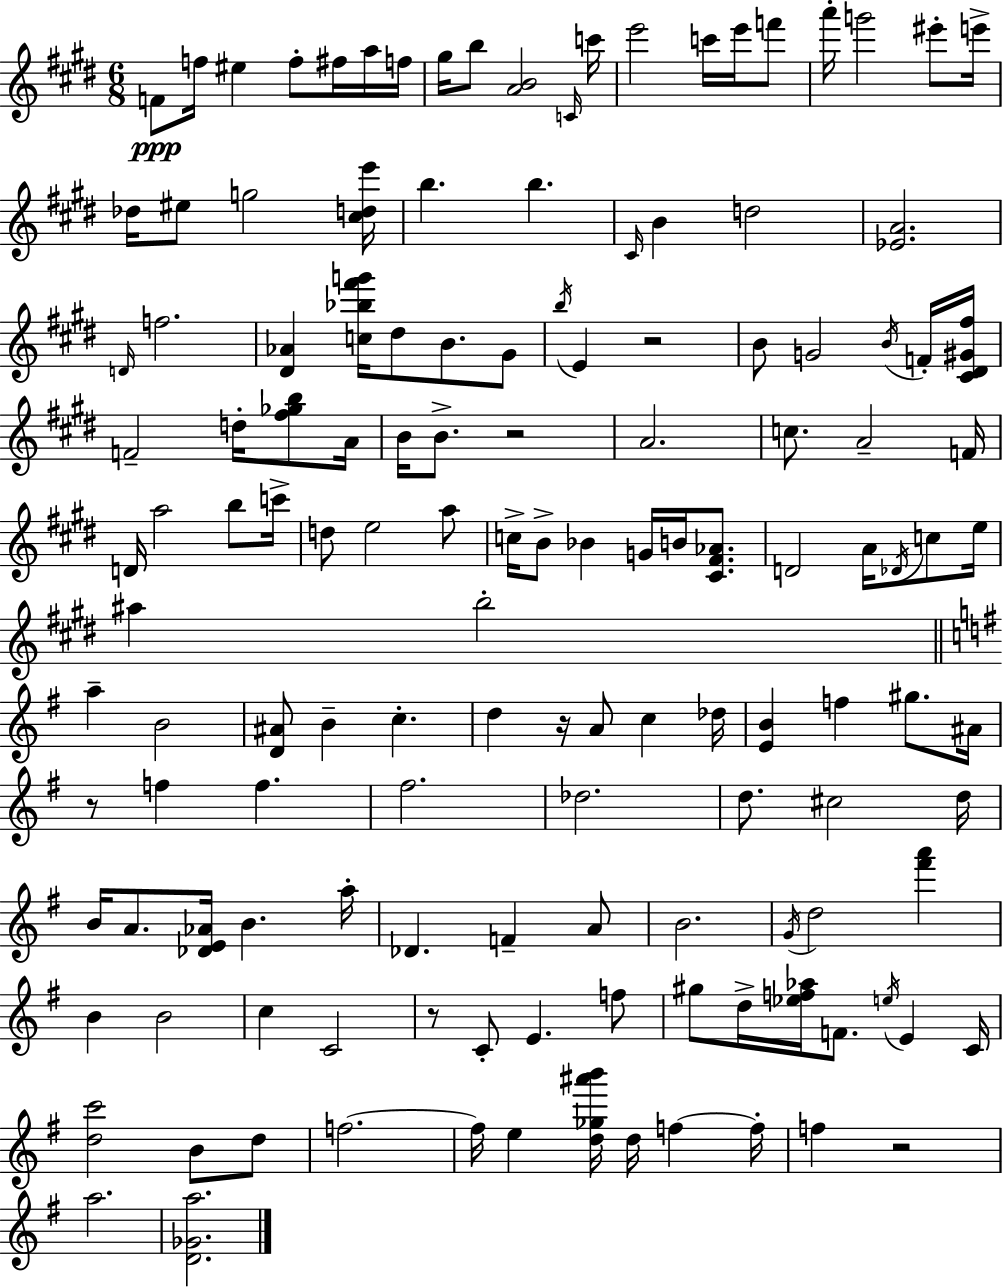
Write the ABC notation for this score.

X:1
T:
M:6/8
L:1/8
K:E
!ppp!=F =f/2 ^e2 .=f ^f/2 a/2 =f/2 | g/2 b [AB]4 {=C/2} =c'/2 | e'4 =c'/2 e'/2 =f' | .a'/2 =g'4 .^e' !accent!=e'/2 |
_d/2 ^e =g4 [c=d=e']/2 | b3 b3 | {C/2} B2 =d4 | [_EA]6 |
{=D/2} =f6 | [D_A]2 [=c_bf'=g']/2 d =B3/2 ^G | {/b/2} E2 z4 | B =G4 {/B/2} .=F/2 [CD^G^f]/2 |
!tenuto!=F4 .=d/2 [^f_gb] A/2 | B/2 !accent!B3/2 z4 | A6 | =c3/2 !tenuto!A4 =F/2 |
=D/2 a4 b !accent!=c'/2 | =d e4 a | !accent!=c/2 !accent!B _B2 =G/2 =B/2 [^CF_A]3/2 | =D4 A/2 {/_D/2} =c e/2 |
^a2 .b4 ||
K:Em
!tenuto!a2 B4 | [D^A] !tenuto!B2 .c3 | d2 z/2 A c2 _d/2 | [EB]2 =f2 ^g3/2 ^A/2 |
z =f2 =f3 | f6 | _d6 | d3/2 ^c4 d/2 |
B/2 A3/2 [_DE_A]/2 B3 .=a/2 | _D3 !tenuto!=F2 A | B6 | {/G/2} d4 [f'a']2 |
B2 B4 | c2 C4 | z .C E3 =f | ^g !accent!d/2 [_e=f_a]/2 =F3/2 {/=e/2} =E2 C/2 |
[dc']4 B d | =f6- | =f/2 e2 [d_g^a'b']/2 d/2 =f2- .=f/2 | =f2 z4 |
a6 | [D_Ga]6 |]